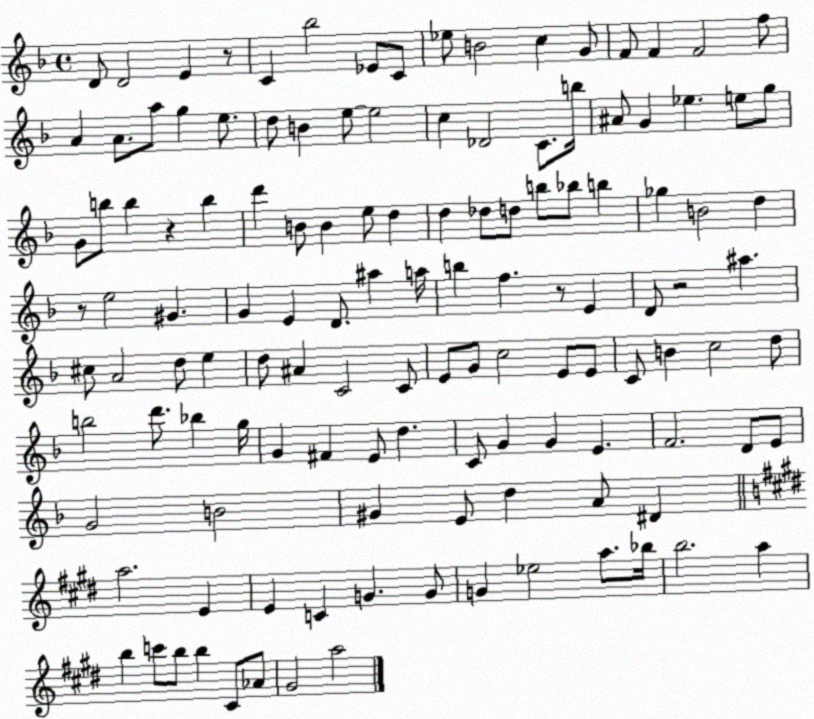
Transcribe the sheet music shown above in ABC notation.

X:1
T:
M:C
L:1/8
K:F
D D4 E2 z | C2 b4 _E C | _e =B4 c2 G | F F2 F4 f |
A2 A3/2 a g2 e3/2 | d =B2 e- e4 | c2 _D4 C3/2 =b/2 | ^A G2 _e3 =e g |
G =b =b2 z2 =b2 | d'2 =B =B2 e d2 | d2 _d =d =b _b =b2 | _g2 =B4 d2 |
z e4 ^G3 | G2 E2 D3/2 ^a2 =a/2 | =b2 f3 z E2 | D z4 ^a3 |
^c A4 d e2 | d ^A2 C4 C | E G c4 E E | C =B2 c4 d |
=b4 d'3/2 _b2 g/2 | G2 ^F2 E d3 | C G2 G2 E3 | F6 D E |
G4 =B4 | ^G2 E d2 A ^D2 ||
K:E
a6 E2 | E2 =C2 =G3 =G | =G2 _e4 a3/2 _b/2 | b6 a2 |
b2 =c' b b2 ^C _A | G4 a4 |]